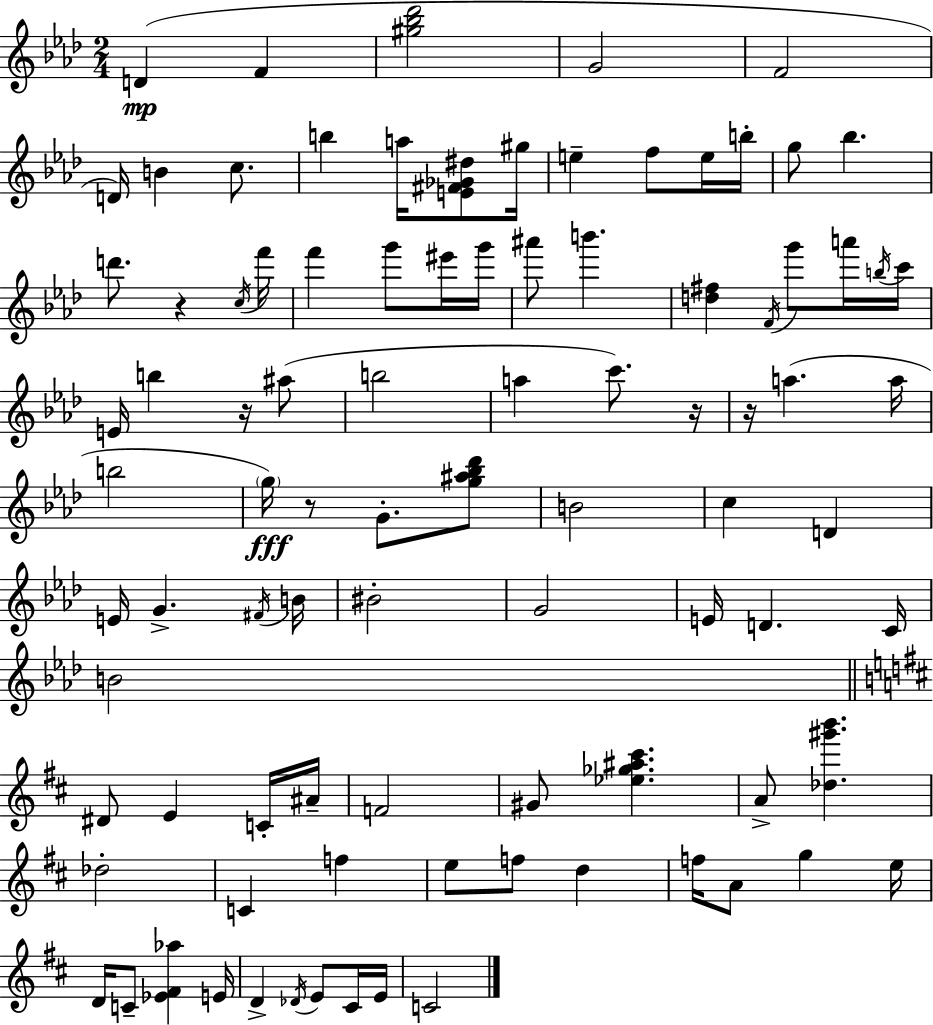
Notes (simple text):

D4/q F4/q [G#5,Bb5,Db6]/h G4/h F4/h D4/s B4/q C5/e. B5/q A5/s [E4,F#4,Gb4,D#5]/e G#5/s E5/q F5/e E5/s B5/s G5/e Bb5/q. D6/e. R/q {C5/s} F6/s F6/q G6/e E#6/s G6/s A#6/e B6/q. [D5,F#5]/q {F4/s} G6/e A6/s {B5/s} C6/s E4/s B5/q R/s A#5/e B5/h A5/q C6/e. R/s R/s A5/q. A5/s B5/h G5/s R/e G4/e. [G5,A#5,Bb5,Db6]/e B4/h C5/q D4/q E4/s G4/q. {F#4/s} B4/s B#4/h G4/h E4/s D4/q. C4/s B4/h D#4/e E4/q C4/s A#4/s F4/h G#4/e [Eb5,Gb5,A#5,C#6]/q. A4/e [Db5,G#6,B6]/q. Db5/h C4/q F5/q E5/e F5/e D5/q F5/s A4/e G5/q E5/s D4/s C4/e [Eb4,F#4,Ab5]/q E4/s D4/q {Db4/s} E4/e C#4/s E4/s C4/h